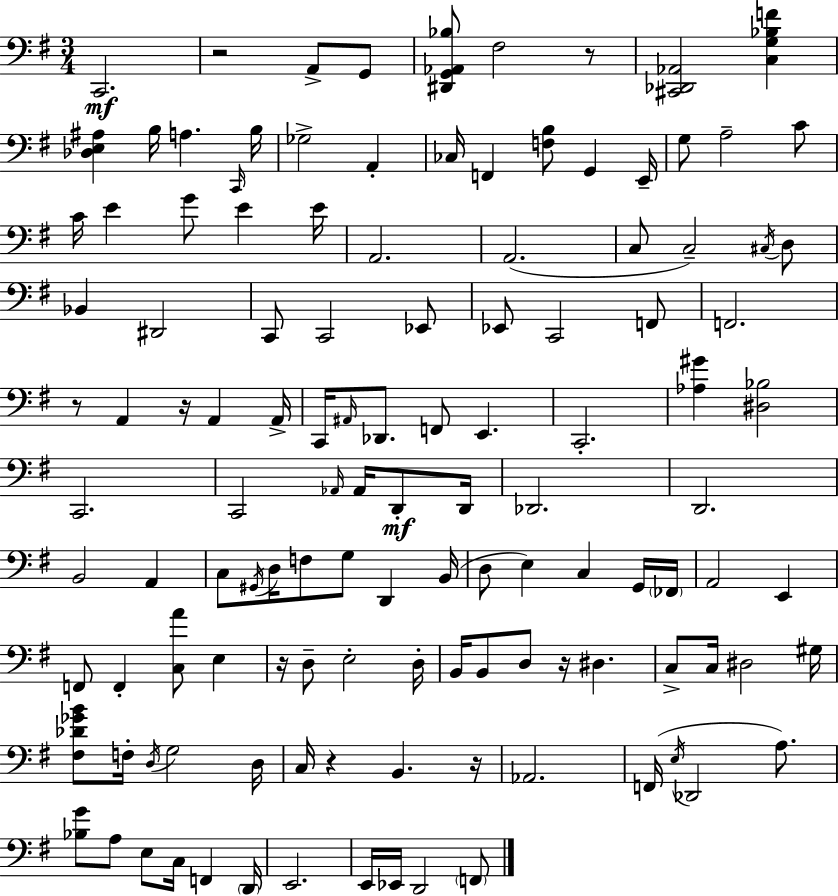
{
  \clef bass
  \numericTimeSignature
  \time 3/4
  \key e \minor
  c,2.\mf | r2 a,8-> g,8 | <dis, g, aes, bes>8 fis2 r8 | <cis, des, aes,>2 <c g bes f'>4 | \break <des e ais>4 b16 a4. \grace { c,16 } b16 | ges2-> a,4-. | ces16 f,4 <f b>8 g,4 e,16-- | g8 a2-- c'8 | \break c'16 e'4 g'8 e'4 e'16 | a,2. | a,2.( | c8 c2--) \acciaccatura { cis16 } d8 | \break bes,4 dis,2 | c,8 c,2 ees,8 | ees,8 c,2 f,8 | f,2. | \break r8 a,4 r16 a,4 a,16-> | c,16 \grace { ais,16 } des,8. f,8 e,4. | c,2.-. | <aes gis'>4 <dis bes>2 | \break c,2. | c,2 \grace { aes,16 } aes,16 d,8-.\mf d,16 | des,2. | d,2. | \break b,2 a,4 | c8 \acciaccatura { gis,16 } d16 f8 g8 d,4 b,16( | d8 e4) c4 g,16 \parenthesize fes,16 | a,2 e,4 | \break f,8 f,4-. <c a'>8 e4 | r16 d8-- e2-. d16-. | b,16 b,8 d8 r16 dis4. | c8-> c16 dis2 gis16 | \break <fis des' ges' b'>8 f16-. \acciaccatura { d16 } g2 d16 | c16 r4 b,4. r16 | aes,2. | f,16( \acciaccatura { e16 } des,2 a8.) | \break <bes g'>8 a8 e8 c16 f,4 \parenthesize d,16 | e,2. | e,16 ees,16 d,2 \parenthesize f,8 | \bar "|."
}